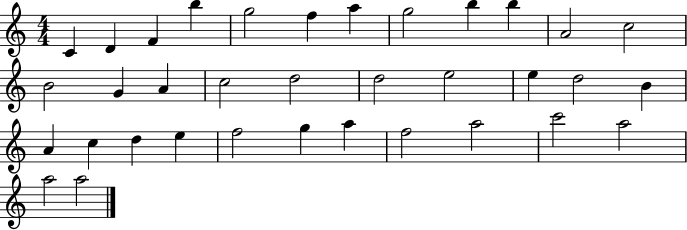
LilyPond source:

{
  \clef treble
  \numericTimeSignature
  \time 4/4
  \key c \major
  c'4 d'4 f'4 b''4 | g''2 f''4 a''4 | g''2 b''4 b''4 | a'2 c''2 | \break b'2 g'4 a'4 | c''2 d''2 | d''2 e''2 | e''4 d''2 b'4 | \break a'4 c''4 d''4 e''4 | f''2 g''4 a''4 | f''2 a''2 | c'''2 a''2 | \break a''2 a''2 | \bar "|."
}